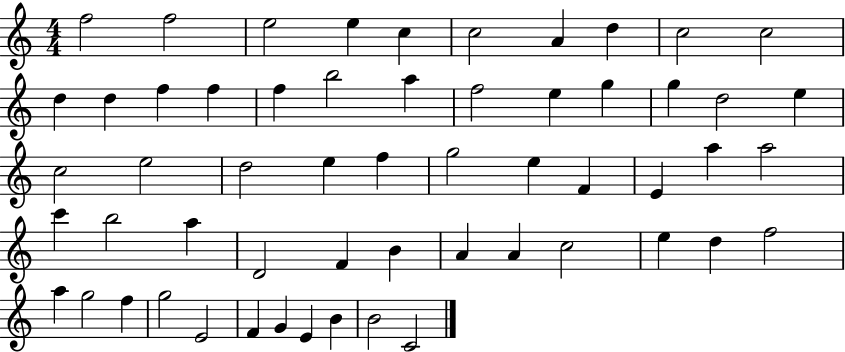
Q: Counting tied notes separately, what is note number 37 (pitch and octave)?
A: A5